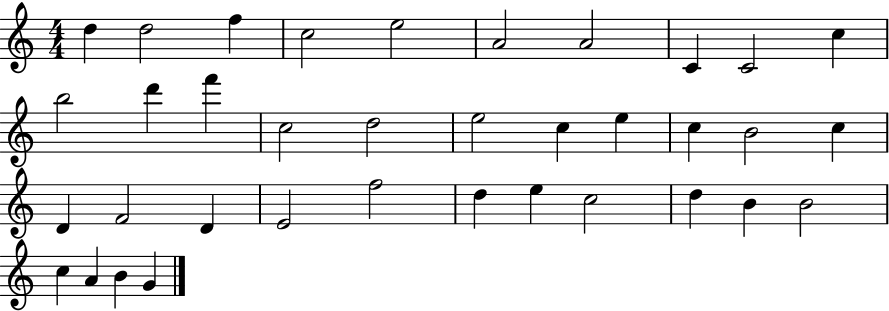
D5/q D5/h F5/q C5/h E5/h A4/h A4/h C4/q C4/h C5/q B5/h D6/q F6/q C5/h D5/h E5/h C5/q E5/q C5/q B4/h C5/q D4/q F4/h D4/q E4/h F5/h D5/q E5/q C5/h D5/q B4/q B4/h C5/q A4/q B4/q G4/q